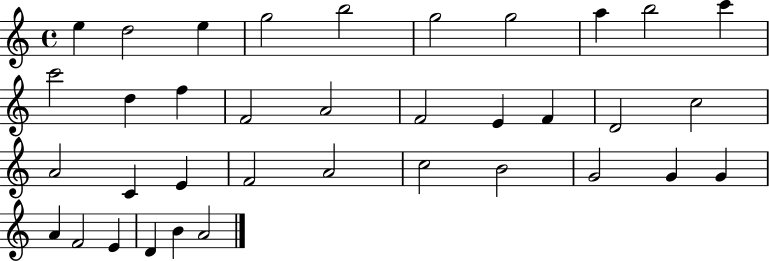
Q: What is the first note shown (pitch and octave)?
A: E5